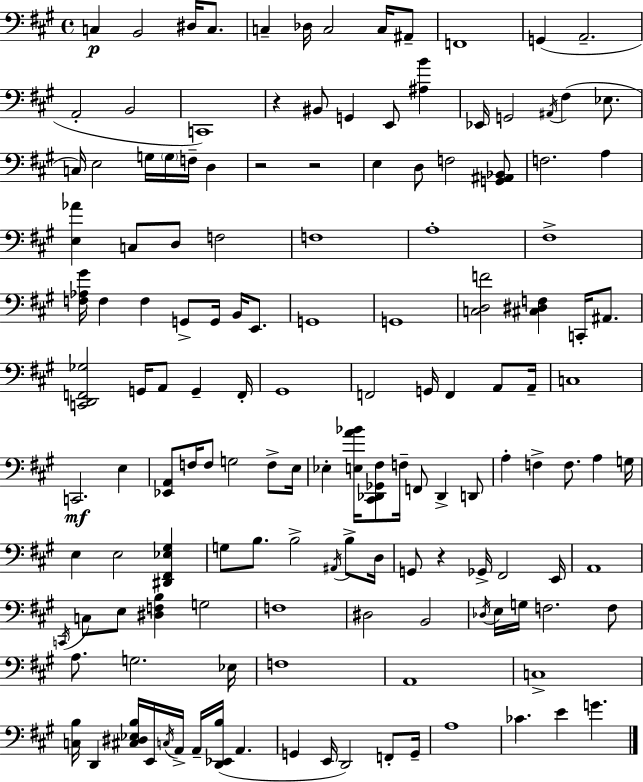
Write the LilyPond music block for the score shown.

{
  \clef bass
  \time 4/4
  \defaultTimeSignature
  \key a \major
  c4\p b,2 dis16 c8. | c4-- des16 c2 c16 ais,8-- | f,1 | g,4( a,2.-- | \break a,2-. b,2 | c,1) | r4 bis,8 g,4 e,8 <ais b'>4 | ees,16 g,2 \acciaccatura { ais,16 } fis4( ees8. | \break c16) e2 g16 \parenthesize g16 f16-- d4 | r2 r2 | e4 d8 f2 <g, ais, bes,>8 | f2. a4 | \break <e aes'>4 c8 d8 f2 | f1 | a1-. | fis1-> | \break <f aes gis'>16 f4 f4 g,8-> g,16 b,16 e,8. | g,1 | g,1 | <c d f'>2 <cis dis f>4 c,16-. ais,8. | \break <c, d, f, ges>2 g,16 a,8 g,4-- f,16-. | gis,1 | f,2 g,16 f,4 a,8 a,16-- | c1 | \break c,2.\mf e4 | <ees, a,>8 f16 f8 g2 f8-> e16 | ees4-. <e a' bes'>16 <cis, des, ges, fis>8 f16-- f,8 des,4-> d,8 | a4-. f4-> f8. a4 g16 | \break e4 e2 <dis, fis, ees gis>4 | g8 b8. b2-> \acciaccatura { ais,16 } b8-> d16 | g,8 r4 ges,16-> fis,2 e,16 | a,1 | \break \acciaccatura { c,16 } c8 e8 <dis f b>4 g2 | f1 | dis2 b,2 | \acciaccatura { des16 } e16 g16 f2. f8 | \break a8. g2. ees16 | f1 | a,1 | c1-> | \break <c b>16 d,4 <cis dis ees b>16 e,16 \acciaccatura { c16 } a,16-> a,16-- <d, ees, b>16( a,4. | g,4 e,16 d,2) f,8-. g,16-- | a1 | ces'4. e'4 g'4. | \break \bar "|."
}